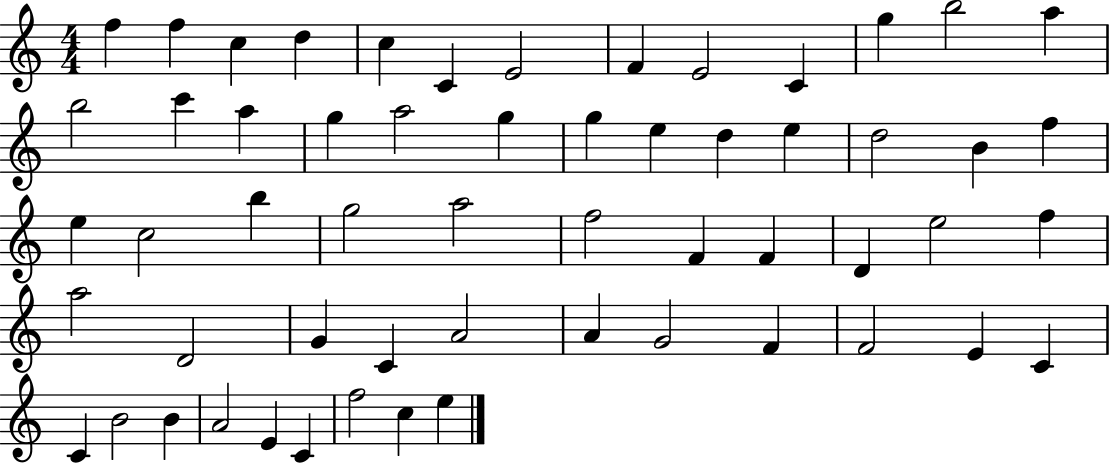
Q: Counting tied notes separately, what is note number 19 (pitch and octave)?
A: G5